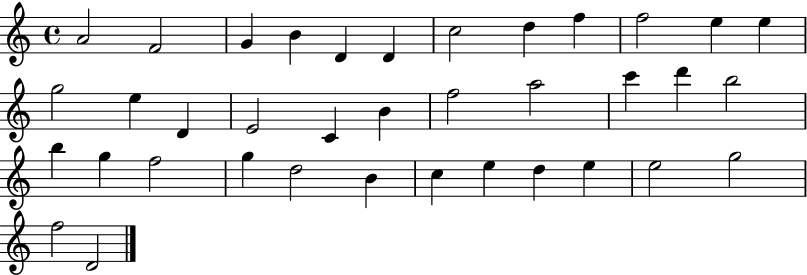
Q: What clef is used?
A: treble